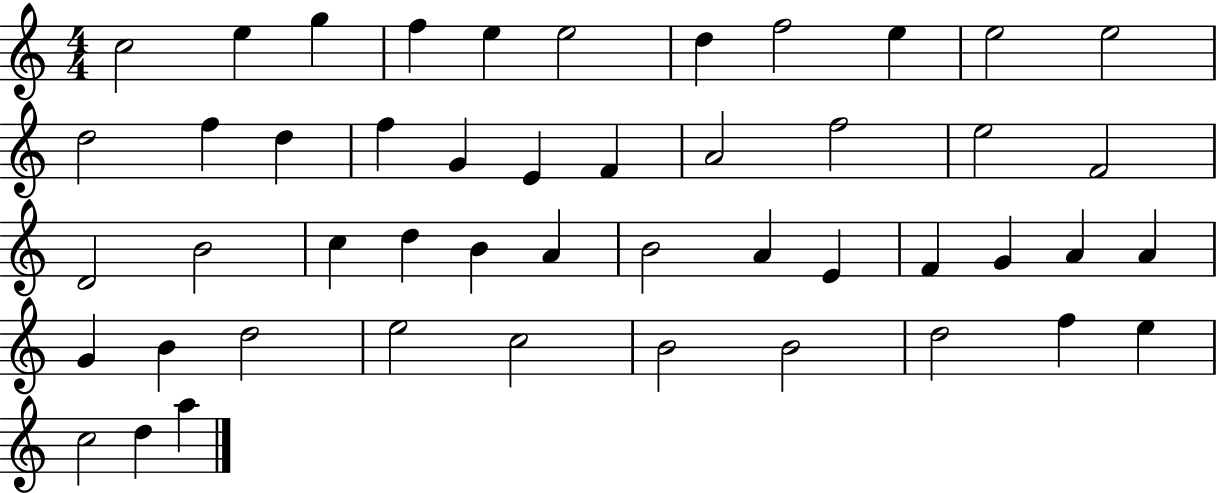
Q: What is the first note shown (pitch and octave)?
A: C5